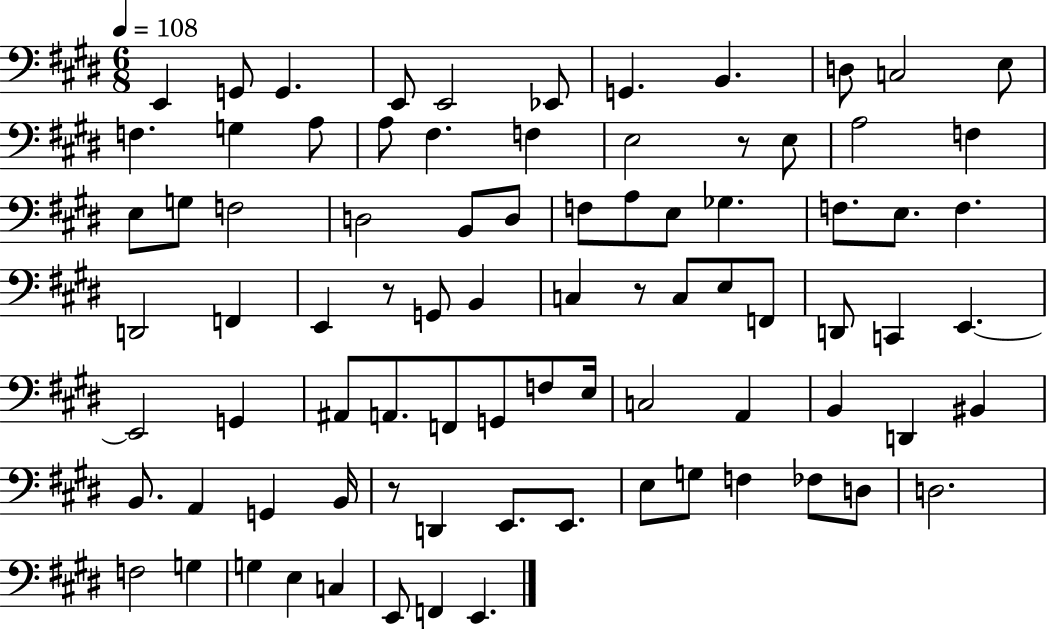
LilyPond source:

{
  \clef bass
  \numericTimeSignature
  \time 6/8
  \key e \major
  \tempo 4 = 108
  e,4 g,8 g,4. | e,8 e,2 ees,8 | g,4. b,4. | d8 c2 e8 | \break f4. g4 a8 | a8 fis4. f4 | e2 r8 e8 | a2 f4 | \break e8 g8 f2 | d2 b,8 d8 | f8 a8 e8 ges4. | f8. e8. f4. | \break d,2 f,4 | e,4 r8 g,8 b,4 | c4 r8 c8 e8 f,8 | d,8 c,4 e,4.~ | \break e,2 g,4 | ais,8 a,8. f,8 g,8 f8 e16 | c2 a,4 | b,4 d,4 bis,4 | \break b,8. a,4 g,4 b,16 | r8 d,4 e,8. e,8. | e8 g8 f4 fes8 d8 | d2. | \break f2 g4 | g4 e4 c4 | e,8 f,4 e,4. | \bar "|."
}